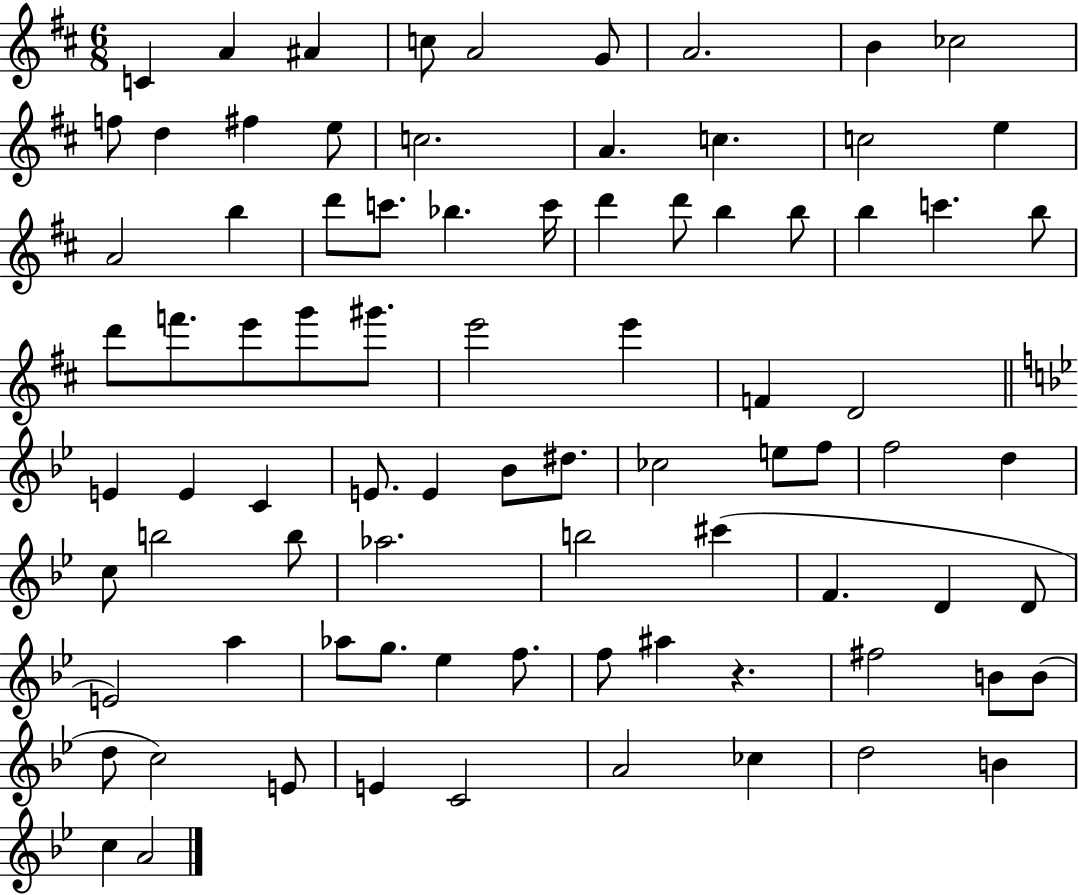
{
  \clef treble
  \numericTimeSignature
  \time 6/8
  \key d \major
  c'4 a'4 ais'4 | c''8 a'2 g'8 | a'2. | b'4 ces''2 | \break f''8 d''4 fis''4 e''8 | c''2. | a'4. c''4. | c''2 e''4 | \break a'2 b''4 | d'''8 c'''8. bes''4. c'''16 | d'''4 d'''8 b''4 b''8 | b''4 c'''4. b''8 | \break d'''8 f'''8. e'''8 g'''8 gis'''8. | e'''2 e'''4 | f'4 d'2 | \bar "||" \break \key bes \major e'4 e'4 c'4 | e'8. e'4 bes'8 dis''8. | ces''2 e''8 f''8 | f''2 d''4 | \break c''8 b''2 b''8 | aes''2. | b''2 cis'''4( | f'4. d'4 d'8 | \break e'2) a''4 | aes''8 g''8. ees''4 f''8. | f''8 ais''4 r4. | fis''2 b'8 b'8( | \break d''8 c''2) e'8 | e'4 c'2 | a'2 ces''4 | d''2 b'4 | \break c''4 a'2 | \bar "|."
}